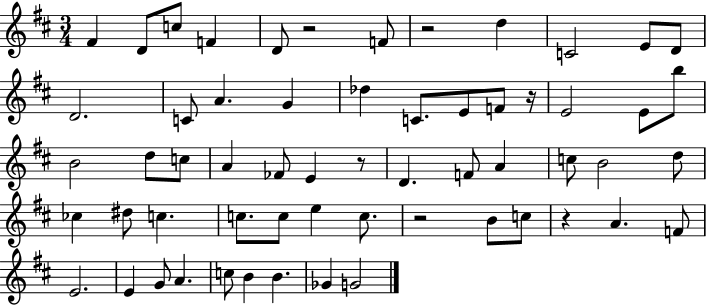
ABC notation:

X:1
T:
M:3/4
L:1/8
K:D
F2 D =c =F2 | D z4 =F | z4 d2 | =C4 E D |
D6 | =C A3 G2 | _d2 =C3/2 E =F z/2 | E4 E b |
B4 d =c | A2 _F E2 z | D3 =F A2 | =c B4 d |
_c2 ^d =c3 | =c3/2 =c e2 =c3/2 | z4 B =c | z2 A3 =F |
E6 | E2 G A3 | =c B2 B3 | _G2 =G4 |]